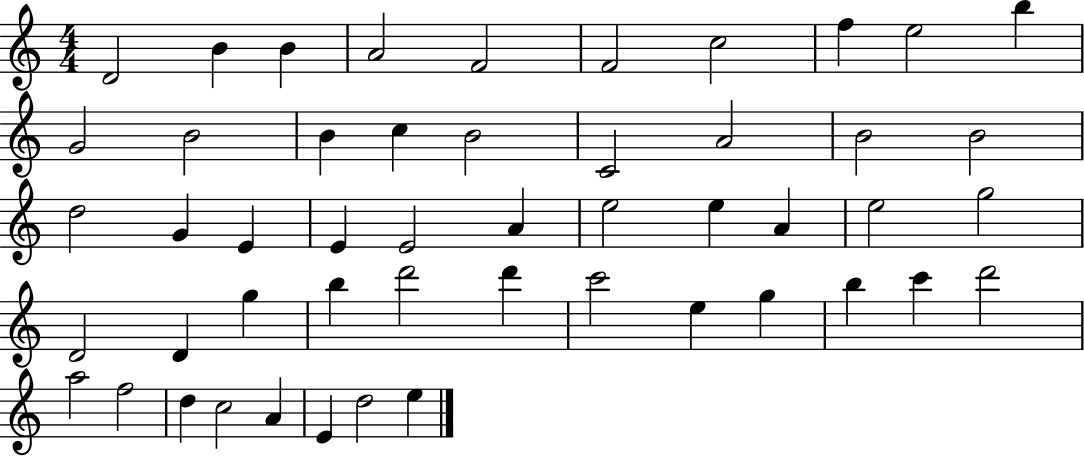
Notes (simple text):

D4/h B4/q B4/q A4/h F4/h F4/h C5/h F5/q E5/h B5/q G4/h B4/h B4/q C5/q B4/h C4/h A4/h B4/h B4/h D5/h G4/q E4/q E4/q E4/h A4/q E5/h E5/q A4/q E5/h G5/h D4/h D4/q G5/q B5/q D6/h D6/q C6/h E5/q G5/q B5/q C6/q D6/h A5/h F5/h D5/q C5/h A4/q E4/q D5/h E5/q